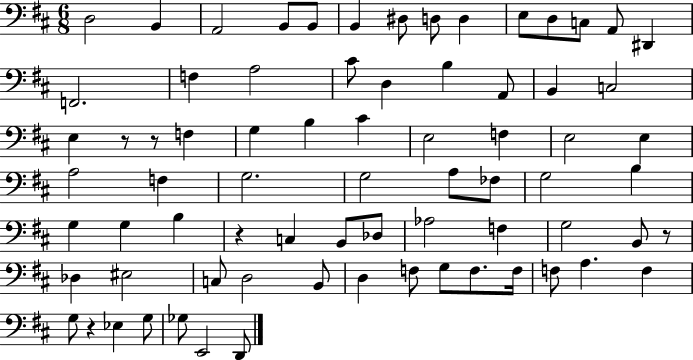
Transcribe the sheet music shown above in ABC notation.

X:1
T:
M:6/8
L:1/8
K:D clef=bass
D,4 B,,2 | A,,4 B,, B,, | B,,2 ^D, =D, =D,2 | E, D, =C, A,, ^D,,2 |
=F,,6 | =F,2 A,4 | C D,2 B,2 A,, | B,,2 =C,4 |
E,2 z z =F,2 | G,2 B,2 C2 | E,4 =F,2 | E,4 E,2 |
A,4 =F,2 | G,6 | G,4 A, _F, | G,4 B,2 |
G,2 G,2 B,2 | z2 =C,2 B,, _D, | _A,4 =F,2 | G,4 B,, z |
_D,2 ^E,4 | =C, D,4 B,, | D,2 =F, G, =F,3/2 =F,/2 | =F, A,3 =F,2 |
G, z2 _E,2 G, | _G, E,,4 D,, |]